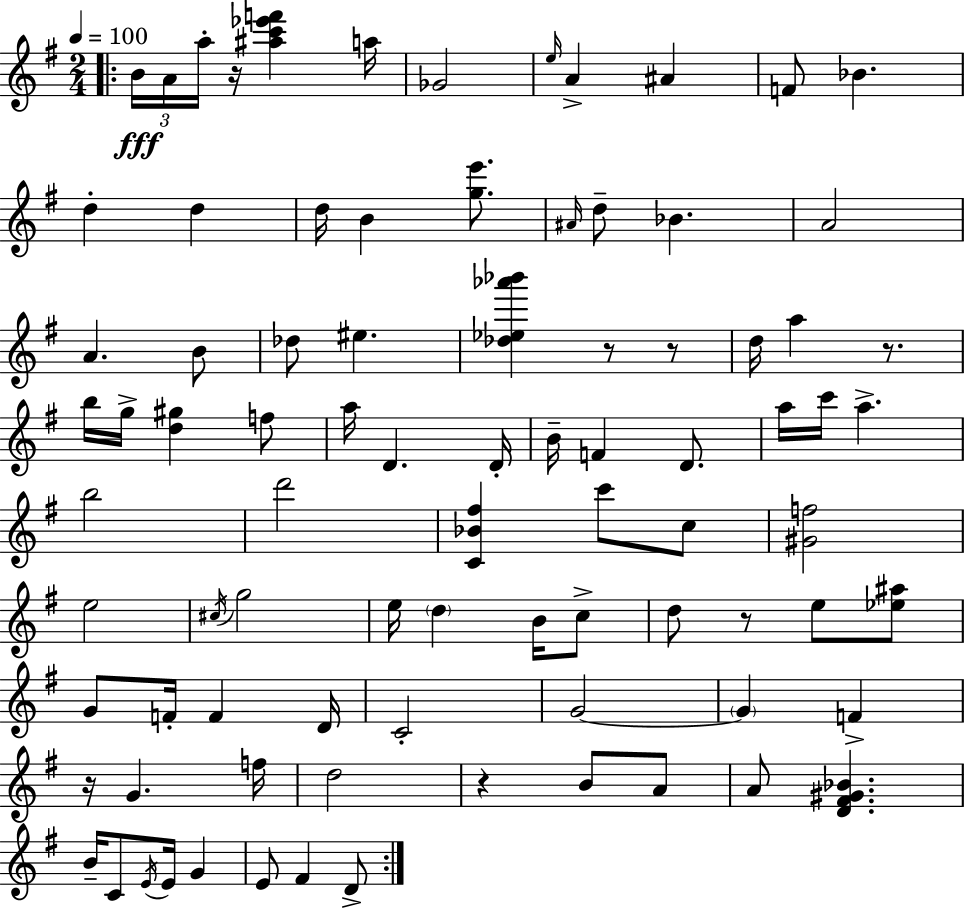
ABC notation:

X:1
T:
M:2/4
L:1/8
Q:1/4=100
K:G
|: (3!fff!B/2 A/2 .a/2 z/2 [^ac'_e'=f']2 =a/2 | _G4 | {e/2} !accent!A2 ^A2 | =F _B3 |
.d2 d2 | d/2 B2 [ge']3/2 | {^A/2} !tenuto!d _B3 | A4 |
A3 B | _d ^e3 | [_d_e_a'_b']2 z z | d/2 a2 z3/2 |
b/2 !accent!g/2 [d^g]2 =f | a/2 D3 .D/2 | !tenuto!B/2 =F2 D3/2 | a/2 c'/2 !accent!a3 |
b4 | d'4 | [C_Bf]2 c' c | [^G=f]4 |
e4 | {/^c/2} g4 | e/2 d2 B/2 !accent!c | d z e [_e^a] |
G .=F/2 =F2 D/2 | .C4 | G4- | G2 !accent!=F2 |
z/2 G3 =f/2 | d4 | z2 B A | A [DF^G_B]3 |
!tenuto!B/2 C {/E/2} E/2 G2 | E F2 !accent!D :|